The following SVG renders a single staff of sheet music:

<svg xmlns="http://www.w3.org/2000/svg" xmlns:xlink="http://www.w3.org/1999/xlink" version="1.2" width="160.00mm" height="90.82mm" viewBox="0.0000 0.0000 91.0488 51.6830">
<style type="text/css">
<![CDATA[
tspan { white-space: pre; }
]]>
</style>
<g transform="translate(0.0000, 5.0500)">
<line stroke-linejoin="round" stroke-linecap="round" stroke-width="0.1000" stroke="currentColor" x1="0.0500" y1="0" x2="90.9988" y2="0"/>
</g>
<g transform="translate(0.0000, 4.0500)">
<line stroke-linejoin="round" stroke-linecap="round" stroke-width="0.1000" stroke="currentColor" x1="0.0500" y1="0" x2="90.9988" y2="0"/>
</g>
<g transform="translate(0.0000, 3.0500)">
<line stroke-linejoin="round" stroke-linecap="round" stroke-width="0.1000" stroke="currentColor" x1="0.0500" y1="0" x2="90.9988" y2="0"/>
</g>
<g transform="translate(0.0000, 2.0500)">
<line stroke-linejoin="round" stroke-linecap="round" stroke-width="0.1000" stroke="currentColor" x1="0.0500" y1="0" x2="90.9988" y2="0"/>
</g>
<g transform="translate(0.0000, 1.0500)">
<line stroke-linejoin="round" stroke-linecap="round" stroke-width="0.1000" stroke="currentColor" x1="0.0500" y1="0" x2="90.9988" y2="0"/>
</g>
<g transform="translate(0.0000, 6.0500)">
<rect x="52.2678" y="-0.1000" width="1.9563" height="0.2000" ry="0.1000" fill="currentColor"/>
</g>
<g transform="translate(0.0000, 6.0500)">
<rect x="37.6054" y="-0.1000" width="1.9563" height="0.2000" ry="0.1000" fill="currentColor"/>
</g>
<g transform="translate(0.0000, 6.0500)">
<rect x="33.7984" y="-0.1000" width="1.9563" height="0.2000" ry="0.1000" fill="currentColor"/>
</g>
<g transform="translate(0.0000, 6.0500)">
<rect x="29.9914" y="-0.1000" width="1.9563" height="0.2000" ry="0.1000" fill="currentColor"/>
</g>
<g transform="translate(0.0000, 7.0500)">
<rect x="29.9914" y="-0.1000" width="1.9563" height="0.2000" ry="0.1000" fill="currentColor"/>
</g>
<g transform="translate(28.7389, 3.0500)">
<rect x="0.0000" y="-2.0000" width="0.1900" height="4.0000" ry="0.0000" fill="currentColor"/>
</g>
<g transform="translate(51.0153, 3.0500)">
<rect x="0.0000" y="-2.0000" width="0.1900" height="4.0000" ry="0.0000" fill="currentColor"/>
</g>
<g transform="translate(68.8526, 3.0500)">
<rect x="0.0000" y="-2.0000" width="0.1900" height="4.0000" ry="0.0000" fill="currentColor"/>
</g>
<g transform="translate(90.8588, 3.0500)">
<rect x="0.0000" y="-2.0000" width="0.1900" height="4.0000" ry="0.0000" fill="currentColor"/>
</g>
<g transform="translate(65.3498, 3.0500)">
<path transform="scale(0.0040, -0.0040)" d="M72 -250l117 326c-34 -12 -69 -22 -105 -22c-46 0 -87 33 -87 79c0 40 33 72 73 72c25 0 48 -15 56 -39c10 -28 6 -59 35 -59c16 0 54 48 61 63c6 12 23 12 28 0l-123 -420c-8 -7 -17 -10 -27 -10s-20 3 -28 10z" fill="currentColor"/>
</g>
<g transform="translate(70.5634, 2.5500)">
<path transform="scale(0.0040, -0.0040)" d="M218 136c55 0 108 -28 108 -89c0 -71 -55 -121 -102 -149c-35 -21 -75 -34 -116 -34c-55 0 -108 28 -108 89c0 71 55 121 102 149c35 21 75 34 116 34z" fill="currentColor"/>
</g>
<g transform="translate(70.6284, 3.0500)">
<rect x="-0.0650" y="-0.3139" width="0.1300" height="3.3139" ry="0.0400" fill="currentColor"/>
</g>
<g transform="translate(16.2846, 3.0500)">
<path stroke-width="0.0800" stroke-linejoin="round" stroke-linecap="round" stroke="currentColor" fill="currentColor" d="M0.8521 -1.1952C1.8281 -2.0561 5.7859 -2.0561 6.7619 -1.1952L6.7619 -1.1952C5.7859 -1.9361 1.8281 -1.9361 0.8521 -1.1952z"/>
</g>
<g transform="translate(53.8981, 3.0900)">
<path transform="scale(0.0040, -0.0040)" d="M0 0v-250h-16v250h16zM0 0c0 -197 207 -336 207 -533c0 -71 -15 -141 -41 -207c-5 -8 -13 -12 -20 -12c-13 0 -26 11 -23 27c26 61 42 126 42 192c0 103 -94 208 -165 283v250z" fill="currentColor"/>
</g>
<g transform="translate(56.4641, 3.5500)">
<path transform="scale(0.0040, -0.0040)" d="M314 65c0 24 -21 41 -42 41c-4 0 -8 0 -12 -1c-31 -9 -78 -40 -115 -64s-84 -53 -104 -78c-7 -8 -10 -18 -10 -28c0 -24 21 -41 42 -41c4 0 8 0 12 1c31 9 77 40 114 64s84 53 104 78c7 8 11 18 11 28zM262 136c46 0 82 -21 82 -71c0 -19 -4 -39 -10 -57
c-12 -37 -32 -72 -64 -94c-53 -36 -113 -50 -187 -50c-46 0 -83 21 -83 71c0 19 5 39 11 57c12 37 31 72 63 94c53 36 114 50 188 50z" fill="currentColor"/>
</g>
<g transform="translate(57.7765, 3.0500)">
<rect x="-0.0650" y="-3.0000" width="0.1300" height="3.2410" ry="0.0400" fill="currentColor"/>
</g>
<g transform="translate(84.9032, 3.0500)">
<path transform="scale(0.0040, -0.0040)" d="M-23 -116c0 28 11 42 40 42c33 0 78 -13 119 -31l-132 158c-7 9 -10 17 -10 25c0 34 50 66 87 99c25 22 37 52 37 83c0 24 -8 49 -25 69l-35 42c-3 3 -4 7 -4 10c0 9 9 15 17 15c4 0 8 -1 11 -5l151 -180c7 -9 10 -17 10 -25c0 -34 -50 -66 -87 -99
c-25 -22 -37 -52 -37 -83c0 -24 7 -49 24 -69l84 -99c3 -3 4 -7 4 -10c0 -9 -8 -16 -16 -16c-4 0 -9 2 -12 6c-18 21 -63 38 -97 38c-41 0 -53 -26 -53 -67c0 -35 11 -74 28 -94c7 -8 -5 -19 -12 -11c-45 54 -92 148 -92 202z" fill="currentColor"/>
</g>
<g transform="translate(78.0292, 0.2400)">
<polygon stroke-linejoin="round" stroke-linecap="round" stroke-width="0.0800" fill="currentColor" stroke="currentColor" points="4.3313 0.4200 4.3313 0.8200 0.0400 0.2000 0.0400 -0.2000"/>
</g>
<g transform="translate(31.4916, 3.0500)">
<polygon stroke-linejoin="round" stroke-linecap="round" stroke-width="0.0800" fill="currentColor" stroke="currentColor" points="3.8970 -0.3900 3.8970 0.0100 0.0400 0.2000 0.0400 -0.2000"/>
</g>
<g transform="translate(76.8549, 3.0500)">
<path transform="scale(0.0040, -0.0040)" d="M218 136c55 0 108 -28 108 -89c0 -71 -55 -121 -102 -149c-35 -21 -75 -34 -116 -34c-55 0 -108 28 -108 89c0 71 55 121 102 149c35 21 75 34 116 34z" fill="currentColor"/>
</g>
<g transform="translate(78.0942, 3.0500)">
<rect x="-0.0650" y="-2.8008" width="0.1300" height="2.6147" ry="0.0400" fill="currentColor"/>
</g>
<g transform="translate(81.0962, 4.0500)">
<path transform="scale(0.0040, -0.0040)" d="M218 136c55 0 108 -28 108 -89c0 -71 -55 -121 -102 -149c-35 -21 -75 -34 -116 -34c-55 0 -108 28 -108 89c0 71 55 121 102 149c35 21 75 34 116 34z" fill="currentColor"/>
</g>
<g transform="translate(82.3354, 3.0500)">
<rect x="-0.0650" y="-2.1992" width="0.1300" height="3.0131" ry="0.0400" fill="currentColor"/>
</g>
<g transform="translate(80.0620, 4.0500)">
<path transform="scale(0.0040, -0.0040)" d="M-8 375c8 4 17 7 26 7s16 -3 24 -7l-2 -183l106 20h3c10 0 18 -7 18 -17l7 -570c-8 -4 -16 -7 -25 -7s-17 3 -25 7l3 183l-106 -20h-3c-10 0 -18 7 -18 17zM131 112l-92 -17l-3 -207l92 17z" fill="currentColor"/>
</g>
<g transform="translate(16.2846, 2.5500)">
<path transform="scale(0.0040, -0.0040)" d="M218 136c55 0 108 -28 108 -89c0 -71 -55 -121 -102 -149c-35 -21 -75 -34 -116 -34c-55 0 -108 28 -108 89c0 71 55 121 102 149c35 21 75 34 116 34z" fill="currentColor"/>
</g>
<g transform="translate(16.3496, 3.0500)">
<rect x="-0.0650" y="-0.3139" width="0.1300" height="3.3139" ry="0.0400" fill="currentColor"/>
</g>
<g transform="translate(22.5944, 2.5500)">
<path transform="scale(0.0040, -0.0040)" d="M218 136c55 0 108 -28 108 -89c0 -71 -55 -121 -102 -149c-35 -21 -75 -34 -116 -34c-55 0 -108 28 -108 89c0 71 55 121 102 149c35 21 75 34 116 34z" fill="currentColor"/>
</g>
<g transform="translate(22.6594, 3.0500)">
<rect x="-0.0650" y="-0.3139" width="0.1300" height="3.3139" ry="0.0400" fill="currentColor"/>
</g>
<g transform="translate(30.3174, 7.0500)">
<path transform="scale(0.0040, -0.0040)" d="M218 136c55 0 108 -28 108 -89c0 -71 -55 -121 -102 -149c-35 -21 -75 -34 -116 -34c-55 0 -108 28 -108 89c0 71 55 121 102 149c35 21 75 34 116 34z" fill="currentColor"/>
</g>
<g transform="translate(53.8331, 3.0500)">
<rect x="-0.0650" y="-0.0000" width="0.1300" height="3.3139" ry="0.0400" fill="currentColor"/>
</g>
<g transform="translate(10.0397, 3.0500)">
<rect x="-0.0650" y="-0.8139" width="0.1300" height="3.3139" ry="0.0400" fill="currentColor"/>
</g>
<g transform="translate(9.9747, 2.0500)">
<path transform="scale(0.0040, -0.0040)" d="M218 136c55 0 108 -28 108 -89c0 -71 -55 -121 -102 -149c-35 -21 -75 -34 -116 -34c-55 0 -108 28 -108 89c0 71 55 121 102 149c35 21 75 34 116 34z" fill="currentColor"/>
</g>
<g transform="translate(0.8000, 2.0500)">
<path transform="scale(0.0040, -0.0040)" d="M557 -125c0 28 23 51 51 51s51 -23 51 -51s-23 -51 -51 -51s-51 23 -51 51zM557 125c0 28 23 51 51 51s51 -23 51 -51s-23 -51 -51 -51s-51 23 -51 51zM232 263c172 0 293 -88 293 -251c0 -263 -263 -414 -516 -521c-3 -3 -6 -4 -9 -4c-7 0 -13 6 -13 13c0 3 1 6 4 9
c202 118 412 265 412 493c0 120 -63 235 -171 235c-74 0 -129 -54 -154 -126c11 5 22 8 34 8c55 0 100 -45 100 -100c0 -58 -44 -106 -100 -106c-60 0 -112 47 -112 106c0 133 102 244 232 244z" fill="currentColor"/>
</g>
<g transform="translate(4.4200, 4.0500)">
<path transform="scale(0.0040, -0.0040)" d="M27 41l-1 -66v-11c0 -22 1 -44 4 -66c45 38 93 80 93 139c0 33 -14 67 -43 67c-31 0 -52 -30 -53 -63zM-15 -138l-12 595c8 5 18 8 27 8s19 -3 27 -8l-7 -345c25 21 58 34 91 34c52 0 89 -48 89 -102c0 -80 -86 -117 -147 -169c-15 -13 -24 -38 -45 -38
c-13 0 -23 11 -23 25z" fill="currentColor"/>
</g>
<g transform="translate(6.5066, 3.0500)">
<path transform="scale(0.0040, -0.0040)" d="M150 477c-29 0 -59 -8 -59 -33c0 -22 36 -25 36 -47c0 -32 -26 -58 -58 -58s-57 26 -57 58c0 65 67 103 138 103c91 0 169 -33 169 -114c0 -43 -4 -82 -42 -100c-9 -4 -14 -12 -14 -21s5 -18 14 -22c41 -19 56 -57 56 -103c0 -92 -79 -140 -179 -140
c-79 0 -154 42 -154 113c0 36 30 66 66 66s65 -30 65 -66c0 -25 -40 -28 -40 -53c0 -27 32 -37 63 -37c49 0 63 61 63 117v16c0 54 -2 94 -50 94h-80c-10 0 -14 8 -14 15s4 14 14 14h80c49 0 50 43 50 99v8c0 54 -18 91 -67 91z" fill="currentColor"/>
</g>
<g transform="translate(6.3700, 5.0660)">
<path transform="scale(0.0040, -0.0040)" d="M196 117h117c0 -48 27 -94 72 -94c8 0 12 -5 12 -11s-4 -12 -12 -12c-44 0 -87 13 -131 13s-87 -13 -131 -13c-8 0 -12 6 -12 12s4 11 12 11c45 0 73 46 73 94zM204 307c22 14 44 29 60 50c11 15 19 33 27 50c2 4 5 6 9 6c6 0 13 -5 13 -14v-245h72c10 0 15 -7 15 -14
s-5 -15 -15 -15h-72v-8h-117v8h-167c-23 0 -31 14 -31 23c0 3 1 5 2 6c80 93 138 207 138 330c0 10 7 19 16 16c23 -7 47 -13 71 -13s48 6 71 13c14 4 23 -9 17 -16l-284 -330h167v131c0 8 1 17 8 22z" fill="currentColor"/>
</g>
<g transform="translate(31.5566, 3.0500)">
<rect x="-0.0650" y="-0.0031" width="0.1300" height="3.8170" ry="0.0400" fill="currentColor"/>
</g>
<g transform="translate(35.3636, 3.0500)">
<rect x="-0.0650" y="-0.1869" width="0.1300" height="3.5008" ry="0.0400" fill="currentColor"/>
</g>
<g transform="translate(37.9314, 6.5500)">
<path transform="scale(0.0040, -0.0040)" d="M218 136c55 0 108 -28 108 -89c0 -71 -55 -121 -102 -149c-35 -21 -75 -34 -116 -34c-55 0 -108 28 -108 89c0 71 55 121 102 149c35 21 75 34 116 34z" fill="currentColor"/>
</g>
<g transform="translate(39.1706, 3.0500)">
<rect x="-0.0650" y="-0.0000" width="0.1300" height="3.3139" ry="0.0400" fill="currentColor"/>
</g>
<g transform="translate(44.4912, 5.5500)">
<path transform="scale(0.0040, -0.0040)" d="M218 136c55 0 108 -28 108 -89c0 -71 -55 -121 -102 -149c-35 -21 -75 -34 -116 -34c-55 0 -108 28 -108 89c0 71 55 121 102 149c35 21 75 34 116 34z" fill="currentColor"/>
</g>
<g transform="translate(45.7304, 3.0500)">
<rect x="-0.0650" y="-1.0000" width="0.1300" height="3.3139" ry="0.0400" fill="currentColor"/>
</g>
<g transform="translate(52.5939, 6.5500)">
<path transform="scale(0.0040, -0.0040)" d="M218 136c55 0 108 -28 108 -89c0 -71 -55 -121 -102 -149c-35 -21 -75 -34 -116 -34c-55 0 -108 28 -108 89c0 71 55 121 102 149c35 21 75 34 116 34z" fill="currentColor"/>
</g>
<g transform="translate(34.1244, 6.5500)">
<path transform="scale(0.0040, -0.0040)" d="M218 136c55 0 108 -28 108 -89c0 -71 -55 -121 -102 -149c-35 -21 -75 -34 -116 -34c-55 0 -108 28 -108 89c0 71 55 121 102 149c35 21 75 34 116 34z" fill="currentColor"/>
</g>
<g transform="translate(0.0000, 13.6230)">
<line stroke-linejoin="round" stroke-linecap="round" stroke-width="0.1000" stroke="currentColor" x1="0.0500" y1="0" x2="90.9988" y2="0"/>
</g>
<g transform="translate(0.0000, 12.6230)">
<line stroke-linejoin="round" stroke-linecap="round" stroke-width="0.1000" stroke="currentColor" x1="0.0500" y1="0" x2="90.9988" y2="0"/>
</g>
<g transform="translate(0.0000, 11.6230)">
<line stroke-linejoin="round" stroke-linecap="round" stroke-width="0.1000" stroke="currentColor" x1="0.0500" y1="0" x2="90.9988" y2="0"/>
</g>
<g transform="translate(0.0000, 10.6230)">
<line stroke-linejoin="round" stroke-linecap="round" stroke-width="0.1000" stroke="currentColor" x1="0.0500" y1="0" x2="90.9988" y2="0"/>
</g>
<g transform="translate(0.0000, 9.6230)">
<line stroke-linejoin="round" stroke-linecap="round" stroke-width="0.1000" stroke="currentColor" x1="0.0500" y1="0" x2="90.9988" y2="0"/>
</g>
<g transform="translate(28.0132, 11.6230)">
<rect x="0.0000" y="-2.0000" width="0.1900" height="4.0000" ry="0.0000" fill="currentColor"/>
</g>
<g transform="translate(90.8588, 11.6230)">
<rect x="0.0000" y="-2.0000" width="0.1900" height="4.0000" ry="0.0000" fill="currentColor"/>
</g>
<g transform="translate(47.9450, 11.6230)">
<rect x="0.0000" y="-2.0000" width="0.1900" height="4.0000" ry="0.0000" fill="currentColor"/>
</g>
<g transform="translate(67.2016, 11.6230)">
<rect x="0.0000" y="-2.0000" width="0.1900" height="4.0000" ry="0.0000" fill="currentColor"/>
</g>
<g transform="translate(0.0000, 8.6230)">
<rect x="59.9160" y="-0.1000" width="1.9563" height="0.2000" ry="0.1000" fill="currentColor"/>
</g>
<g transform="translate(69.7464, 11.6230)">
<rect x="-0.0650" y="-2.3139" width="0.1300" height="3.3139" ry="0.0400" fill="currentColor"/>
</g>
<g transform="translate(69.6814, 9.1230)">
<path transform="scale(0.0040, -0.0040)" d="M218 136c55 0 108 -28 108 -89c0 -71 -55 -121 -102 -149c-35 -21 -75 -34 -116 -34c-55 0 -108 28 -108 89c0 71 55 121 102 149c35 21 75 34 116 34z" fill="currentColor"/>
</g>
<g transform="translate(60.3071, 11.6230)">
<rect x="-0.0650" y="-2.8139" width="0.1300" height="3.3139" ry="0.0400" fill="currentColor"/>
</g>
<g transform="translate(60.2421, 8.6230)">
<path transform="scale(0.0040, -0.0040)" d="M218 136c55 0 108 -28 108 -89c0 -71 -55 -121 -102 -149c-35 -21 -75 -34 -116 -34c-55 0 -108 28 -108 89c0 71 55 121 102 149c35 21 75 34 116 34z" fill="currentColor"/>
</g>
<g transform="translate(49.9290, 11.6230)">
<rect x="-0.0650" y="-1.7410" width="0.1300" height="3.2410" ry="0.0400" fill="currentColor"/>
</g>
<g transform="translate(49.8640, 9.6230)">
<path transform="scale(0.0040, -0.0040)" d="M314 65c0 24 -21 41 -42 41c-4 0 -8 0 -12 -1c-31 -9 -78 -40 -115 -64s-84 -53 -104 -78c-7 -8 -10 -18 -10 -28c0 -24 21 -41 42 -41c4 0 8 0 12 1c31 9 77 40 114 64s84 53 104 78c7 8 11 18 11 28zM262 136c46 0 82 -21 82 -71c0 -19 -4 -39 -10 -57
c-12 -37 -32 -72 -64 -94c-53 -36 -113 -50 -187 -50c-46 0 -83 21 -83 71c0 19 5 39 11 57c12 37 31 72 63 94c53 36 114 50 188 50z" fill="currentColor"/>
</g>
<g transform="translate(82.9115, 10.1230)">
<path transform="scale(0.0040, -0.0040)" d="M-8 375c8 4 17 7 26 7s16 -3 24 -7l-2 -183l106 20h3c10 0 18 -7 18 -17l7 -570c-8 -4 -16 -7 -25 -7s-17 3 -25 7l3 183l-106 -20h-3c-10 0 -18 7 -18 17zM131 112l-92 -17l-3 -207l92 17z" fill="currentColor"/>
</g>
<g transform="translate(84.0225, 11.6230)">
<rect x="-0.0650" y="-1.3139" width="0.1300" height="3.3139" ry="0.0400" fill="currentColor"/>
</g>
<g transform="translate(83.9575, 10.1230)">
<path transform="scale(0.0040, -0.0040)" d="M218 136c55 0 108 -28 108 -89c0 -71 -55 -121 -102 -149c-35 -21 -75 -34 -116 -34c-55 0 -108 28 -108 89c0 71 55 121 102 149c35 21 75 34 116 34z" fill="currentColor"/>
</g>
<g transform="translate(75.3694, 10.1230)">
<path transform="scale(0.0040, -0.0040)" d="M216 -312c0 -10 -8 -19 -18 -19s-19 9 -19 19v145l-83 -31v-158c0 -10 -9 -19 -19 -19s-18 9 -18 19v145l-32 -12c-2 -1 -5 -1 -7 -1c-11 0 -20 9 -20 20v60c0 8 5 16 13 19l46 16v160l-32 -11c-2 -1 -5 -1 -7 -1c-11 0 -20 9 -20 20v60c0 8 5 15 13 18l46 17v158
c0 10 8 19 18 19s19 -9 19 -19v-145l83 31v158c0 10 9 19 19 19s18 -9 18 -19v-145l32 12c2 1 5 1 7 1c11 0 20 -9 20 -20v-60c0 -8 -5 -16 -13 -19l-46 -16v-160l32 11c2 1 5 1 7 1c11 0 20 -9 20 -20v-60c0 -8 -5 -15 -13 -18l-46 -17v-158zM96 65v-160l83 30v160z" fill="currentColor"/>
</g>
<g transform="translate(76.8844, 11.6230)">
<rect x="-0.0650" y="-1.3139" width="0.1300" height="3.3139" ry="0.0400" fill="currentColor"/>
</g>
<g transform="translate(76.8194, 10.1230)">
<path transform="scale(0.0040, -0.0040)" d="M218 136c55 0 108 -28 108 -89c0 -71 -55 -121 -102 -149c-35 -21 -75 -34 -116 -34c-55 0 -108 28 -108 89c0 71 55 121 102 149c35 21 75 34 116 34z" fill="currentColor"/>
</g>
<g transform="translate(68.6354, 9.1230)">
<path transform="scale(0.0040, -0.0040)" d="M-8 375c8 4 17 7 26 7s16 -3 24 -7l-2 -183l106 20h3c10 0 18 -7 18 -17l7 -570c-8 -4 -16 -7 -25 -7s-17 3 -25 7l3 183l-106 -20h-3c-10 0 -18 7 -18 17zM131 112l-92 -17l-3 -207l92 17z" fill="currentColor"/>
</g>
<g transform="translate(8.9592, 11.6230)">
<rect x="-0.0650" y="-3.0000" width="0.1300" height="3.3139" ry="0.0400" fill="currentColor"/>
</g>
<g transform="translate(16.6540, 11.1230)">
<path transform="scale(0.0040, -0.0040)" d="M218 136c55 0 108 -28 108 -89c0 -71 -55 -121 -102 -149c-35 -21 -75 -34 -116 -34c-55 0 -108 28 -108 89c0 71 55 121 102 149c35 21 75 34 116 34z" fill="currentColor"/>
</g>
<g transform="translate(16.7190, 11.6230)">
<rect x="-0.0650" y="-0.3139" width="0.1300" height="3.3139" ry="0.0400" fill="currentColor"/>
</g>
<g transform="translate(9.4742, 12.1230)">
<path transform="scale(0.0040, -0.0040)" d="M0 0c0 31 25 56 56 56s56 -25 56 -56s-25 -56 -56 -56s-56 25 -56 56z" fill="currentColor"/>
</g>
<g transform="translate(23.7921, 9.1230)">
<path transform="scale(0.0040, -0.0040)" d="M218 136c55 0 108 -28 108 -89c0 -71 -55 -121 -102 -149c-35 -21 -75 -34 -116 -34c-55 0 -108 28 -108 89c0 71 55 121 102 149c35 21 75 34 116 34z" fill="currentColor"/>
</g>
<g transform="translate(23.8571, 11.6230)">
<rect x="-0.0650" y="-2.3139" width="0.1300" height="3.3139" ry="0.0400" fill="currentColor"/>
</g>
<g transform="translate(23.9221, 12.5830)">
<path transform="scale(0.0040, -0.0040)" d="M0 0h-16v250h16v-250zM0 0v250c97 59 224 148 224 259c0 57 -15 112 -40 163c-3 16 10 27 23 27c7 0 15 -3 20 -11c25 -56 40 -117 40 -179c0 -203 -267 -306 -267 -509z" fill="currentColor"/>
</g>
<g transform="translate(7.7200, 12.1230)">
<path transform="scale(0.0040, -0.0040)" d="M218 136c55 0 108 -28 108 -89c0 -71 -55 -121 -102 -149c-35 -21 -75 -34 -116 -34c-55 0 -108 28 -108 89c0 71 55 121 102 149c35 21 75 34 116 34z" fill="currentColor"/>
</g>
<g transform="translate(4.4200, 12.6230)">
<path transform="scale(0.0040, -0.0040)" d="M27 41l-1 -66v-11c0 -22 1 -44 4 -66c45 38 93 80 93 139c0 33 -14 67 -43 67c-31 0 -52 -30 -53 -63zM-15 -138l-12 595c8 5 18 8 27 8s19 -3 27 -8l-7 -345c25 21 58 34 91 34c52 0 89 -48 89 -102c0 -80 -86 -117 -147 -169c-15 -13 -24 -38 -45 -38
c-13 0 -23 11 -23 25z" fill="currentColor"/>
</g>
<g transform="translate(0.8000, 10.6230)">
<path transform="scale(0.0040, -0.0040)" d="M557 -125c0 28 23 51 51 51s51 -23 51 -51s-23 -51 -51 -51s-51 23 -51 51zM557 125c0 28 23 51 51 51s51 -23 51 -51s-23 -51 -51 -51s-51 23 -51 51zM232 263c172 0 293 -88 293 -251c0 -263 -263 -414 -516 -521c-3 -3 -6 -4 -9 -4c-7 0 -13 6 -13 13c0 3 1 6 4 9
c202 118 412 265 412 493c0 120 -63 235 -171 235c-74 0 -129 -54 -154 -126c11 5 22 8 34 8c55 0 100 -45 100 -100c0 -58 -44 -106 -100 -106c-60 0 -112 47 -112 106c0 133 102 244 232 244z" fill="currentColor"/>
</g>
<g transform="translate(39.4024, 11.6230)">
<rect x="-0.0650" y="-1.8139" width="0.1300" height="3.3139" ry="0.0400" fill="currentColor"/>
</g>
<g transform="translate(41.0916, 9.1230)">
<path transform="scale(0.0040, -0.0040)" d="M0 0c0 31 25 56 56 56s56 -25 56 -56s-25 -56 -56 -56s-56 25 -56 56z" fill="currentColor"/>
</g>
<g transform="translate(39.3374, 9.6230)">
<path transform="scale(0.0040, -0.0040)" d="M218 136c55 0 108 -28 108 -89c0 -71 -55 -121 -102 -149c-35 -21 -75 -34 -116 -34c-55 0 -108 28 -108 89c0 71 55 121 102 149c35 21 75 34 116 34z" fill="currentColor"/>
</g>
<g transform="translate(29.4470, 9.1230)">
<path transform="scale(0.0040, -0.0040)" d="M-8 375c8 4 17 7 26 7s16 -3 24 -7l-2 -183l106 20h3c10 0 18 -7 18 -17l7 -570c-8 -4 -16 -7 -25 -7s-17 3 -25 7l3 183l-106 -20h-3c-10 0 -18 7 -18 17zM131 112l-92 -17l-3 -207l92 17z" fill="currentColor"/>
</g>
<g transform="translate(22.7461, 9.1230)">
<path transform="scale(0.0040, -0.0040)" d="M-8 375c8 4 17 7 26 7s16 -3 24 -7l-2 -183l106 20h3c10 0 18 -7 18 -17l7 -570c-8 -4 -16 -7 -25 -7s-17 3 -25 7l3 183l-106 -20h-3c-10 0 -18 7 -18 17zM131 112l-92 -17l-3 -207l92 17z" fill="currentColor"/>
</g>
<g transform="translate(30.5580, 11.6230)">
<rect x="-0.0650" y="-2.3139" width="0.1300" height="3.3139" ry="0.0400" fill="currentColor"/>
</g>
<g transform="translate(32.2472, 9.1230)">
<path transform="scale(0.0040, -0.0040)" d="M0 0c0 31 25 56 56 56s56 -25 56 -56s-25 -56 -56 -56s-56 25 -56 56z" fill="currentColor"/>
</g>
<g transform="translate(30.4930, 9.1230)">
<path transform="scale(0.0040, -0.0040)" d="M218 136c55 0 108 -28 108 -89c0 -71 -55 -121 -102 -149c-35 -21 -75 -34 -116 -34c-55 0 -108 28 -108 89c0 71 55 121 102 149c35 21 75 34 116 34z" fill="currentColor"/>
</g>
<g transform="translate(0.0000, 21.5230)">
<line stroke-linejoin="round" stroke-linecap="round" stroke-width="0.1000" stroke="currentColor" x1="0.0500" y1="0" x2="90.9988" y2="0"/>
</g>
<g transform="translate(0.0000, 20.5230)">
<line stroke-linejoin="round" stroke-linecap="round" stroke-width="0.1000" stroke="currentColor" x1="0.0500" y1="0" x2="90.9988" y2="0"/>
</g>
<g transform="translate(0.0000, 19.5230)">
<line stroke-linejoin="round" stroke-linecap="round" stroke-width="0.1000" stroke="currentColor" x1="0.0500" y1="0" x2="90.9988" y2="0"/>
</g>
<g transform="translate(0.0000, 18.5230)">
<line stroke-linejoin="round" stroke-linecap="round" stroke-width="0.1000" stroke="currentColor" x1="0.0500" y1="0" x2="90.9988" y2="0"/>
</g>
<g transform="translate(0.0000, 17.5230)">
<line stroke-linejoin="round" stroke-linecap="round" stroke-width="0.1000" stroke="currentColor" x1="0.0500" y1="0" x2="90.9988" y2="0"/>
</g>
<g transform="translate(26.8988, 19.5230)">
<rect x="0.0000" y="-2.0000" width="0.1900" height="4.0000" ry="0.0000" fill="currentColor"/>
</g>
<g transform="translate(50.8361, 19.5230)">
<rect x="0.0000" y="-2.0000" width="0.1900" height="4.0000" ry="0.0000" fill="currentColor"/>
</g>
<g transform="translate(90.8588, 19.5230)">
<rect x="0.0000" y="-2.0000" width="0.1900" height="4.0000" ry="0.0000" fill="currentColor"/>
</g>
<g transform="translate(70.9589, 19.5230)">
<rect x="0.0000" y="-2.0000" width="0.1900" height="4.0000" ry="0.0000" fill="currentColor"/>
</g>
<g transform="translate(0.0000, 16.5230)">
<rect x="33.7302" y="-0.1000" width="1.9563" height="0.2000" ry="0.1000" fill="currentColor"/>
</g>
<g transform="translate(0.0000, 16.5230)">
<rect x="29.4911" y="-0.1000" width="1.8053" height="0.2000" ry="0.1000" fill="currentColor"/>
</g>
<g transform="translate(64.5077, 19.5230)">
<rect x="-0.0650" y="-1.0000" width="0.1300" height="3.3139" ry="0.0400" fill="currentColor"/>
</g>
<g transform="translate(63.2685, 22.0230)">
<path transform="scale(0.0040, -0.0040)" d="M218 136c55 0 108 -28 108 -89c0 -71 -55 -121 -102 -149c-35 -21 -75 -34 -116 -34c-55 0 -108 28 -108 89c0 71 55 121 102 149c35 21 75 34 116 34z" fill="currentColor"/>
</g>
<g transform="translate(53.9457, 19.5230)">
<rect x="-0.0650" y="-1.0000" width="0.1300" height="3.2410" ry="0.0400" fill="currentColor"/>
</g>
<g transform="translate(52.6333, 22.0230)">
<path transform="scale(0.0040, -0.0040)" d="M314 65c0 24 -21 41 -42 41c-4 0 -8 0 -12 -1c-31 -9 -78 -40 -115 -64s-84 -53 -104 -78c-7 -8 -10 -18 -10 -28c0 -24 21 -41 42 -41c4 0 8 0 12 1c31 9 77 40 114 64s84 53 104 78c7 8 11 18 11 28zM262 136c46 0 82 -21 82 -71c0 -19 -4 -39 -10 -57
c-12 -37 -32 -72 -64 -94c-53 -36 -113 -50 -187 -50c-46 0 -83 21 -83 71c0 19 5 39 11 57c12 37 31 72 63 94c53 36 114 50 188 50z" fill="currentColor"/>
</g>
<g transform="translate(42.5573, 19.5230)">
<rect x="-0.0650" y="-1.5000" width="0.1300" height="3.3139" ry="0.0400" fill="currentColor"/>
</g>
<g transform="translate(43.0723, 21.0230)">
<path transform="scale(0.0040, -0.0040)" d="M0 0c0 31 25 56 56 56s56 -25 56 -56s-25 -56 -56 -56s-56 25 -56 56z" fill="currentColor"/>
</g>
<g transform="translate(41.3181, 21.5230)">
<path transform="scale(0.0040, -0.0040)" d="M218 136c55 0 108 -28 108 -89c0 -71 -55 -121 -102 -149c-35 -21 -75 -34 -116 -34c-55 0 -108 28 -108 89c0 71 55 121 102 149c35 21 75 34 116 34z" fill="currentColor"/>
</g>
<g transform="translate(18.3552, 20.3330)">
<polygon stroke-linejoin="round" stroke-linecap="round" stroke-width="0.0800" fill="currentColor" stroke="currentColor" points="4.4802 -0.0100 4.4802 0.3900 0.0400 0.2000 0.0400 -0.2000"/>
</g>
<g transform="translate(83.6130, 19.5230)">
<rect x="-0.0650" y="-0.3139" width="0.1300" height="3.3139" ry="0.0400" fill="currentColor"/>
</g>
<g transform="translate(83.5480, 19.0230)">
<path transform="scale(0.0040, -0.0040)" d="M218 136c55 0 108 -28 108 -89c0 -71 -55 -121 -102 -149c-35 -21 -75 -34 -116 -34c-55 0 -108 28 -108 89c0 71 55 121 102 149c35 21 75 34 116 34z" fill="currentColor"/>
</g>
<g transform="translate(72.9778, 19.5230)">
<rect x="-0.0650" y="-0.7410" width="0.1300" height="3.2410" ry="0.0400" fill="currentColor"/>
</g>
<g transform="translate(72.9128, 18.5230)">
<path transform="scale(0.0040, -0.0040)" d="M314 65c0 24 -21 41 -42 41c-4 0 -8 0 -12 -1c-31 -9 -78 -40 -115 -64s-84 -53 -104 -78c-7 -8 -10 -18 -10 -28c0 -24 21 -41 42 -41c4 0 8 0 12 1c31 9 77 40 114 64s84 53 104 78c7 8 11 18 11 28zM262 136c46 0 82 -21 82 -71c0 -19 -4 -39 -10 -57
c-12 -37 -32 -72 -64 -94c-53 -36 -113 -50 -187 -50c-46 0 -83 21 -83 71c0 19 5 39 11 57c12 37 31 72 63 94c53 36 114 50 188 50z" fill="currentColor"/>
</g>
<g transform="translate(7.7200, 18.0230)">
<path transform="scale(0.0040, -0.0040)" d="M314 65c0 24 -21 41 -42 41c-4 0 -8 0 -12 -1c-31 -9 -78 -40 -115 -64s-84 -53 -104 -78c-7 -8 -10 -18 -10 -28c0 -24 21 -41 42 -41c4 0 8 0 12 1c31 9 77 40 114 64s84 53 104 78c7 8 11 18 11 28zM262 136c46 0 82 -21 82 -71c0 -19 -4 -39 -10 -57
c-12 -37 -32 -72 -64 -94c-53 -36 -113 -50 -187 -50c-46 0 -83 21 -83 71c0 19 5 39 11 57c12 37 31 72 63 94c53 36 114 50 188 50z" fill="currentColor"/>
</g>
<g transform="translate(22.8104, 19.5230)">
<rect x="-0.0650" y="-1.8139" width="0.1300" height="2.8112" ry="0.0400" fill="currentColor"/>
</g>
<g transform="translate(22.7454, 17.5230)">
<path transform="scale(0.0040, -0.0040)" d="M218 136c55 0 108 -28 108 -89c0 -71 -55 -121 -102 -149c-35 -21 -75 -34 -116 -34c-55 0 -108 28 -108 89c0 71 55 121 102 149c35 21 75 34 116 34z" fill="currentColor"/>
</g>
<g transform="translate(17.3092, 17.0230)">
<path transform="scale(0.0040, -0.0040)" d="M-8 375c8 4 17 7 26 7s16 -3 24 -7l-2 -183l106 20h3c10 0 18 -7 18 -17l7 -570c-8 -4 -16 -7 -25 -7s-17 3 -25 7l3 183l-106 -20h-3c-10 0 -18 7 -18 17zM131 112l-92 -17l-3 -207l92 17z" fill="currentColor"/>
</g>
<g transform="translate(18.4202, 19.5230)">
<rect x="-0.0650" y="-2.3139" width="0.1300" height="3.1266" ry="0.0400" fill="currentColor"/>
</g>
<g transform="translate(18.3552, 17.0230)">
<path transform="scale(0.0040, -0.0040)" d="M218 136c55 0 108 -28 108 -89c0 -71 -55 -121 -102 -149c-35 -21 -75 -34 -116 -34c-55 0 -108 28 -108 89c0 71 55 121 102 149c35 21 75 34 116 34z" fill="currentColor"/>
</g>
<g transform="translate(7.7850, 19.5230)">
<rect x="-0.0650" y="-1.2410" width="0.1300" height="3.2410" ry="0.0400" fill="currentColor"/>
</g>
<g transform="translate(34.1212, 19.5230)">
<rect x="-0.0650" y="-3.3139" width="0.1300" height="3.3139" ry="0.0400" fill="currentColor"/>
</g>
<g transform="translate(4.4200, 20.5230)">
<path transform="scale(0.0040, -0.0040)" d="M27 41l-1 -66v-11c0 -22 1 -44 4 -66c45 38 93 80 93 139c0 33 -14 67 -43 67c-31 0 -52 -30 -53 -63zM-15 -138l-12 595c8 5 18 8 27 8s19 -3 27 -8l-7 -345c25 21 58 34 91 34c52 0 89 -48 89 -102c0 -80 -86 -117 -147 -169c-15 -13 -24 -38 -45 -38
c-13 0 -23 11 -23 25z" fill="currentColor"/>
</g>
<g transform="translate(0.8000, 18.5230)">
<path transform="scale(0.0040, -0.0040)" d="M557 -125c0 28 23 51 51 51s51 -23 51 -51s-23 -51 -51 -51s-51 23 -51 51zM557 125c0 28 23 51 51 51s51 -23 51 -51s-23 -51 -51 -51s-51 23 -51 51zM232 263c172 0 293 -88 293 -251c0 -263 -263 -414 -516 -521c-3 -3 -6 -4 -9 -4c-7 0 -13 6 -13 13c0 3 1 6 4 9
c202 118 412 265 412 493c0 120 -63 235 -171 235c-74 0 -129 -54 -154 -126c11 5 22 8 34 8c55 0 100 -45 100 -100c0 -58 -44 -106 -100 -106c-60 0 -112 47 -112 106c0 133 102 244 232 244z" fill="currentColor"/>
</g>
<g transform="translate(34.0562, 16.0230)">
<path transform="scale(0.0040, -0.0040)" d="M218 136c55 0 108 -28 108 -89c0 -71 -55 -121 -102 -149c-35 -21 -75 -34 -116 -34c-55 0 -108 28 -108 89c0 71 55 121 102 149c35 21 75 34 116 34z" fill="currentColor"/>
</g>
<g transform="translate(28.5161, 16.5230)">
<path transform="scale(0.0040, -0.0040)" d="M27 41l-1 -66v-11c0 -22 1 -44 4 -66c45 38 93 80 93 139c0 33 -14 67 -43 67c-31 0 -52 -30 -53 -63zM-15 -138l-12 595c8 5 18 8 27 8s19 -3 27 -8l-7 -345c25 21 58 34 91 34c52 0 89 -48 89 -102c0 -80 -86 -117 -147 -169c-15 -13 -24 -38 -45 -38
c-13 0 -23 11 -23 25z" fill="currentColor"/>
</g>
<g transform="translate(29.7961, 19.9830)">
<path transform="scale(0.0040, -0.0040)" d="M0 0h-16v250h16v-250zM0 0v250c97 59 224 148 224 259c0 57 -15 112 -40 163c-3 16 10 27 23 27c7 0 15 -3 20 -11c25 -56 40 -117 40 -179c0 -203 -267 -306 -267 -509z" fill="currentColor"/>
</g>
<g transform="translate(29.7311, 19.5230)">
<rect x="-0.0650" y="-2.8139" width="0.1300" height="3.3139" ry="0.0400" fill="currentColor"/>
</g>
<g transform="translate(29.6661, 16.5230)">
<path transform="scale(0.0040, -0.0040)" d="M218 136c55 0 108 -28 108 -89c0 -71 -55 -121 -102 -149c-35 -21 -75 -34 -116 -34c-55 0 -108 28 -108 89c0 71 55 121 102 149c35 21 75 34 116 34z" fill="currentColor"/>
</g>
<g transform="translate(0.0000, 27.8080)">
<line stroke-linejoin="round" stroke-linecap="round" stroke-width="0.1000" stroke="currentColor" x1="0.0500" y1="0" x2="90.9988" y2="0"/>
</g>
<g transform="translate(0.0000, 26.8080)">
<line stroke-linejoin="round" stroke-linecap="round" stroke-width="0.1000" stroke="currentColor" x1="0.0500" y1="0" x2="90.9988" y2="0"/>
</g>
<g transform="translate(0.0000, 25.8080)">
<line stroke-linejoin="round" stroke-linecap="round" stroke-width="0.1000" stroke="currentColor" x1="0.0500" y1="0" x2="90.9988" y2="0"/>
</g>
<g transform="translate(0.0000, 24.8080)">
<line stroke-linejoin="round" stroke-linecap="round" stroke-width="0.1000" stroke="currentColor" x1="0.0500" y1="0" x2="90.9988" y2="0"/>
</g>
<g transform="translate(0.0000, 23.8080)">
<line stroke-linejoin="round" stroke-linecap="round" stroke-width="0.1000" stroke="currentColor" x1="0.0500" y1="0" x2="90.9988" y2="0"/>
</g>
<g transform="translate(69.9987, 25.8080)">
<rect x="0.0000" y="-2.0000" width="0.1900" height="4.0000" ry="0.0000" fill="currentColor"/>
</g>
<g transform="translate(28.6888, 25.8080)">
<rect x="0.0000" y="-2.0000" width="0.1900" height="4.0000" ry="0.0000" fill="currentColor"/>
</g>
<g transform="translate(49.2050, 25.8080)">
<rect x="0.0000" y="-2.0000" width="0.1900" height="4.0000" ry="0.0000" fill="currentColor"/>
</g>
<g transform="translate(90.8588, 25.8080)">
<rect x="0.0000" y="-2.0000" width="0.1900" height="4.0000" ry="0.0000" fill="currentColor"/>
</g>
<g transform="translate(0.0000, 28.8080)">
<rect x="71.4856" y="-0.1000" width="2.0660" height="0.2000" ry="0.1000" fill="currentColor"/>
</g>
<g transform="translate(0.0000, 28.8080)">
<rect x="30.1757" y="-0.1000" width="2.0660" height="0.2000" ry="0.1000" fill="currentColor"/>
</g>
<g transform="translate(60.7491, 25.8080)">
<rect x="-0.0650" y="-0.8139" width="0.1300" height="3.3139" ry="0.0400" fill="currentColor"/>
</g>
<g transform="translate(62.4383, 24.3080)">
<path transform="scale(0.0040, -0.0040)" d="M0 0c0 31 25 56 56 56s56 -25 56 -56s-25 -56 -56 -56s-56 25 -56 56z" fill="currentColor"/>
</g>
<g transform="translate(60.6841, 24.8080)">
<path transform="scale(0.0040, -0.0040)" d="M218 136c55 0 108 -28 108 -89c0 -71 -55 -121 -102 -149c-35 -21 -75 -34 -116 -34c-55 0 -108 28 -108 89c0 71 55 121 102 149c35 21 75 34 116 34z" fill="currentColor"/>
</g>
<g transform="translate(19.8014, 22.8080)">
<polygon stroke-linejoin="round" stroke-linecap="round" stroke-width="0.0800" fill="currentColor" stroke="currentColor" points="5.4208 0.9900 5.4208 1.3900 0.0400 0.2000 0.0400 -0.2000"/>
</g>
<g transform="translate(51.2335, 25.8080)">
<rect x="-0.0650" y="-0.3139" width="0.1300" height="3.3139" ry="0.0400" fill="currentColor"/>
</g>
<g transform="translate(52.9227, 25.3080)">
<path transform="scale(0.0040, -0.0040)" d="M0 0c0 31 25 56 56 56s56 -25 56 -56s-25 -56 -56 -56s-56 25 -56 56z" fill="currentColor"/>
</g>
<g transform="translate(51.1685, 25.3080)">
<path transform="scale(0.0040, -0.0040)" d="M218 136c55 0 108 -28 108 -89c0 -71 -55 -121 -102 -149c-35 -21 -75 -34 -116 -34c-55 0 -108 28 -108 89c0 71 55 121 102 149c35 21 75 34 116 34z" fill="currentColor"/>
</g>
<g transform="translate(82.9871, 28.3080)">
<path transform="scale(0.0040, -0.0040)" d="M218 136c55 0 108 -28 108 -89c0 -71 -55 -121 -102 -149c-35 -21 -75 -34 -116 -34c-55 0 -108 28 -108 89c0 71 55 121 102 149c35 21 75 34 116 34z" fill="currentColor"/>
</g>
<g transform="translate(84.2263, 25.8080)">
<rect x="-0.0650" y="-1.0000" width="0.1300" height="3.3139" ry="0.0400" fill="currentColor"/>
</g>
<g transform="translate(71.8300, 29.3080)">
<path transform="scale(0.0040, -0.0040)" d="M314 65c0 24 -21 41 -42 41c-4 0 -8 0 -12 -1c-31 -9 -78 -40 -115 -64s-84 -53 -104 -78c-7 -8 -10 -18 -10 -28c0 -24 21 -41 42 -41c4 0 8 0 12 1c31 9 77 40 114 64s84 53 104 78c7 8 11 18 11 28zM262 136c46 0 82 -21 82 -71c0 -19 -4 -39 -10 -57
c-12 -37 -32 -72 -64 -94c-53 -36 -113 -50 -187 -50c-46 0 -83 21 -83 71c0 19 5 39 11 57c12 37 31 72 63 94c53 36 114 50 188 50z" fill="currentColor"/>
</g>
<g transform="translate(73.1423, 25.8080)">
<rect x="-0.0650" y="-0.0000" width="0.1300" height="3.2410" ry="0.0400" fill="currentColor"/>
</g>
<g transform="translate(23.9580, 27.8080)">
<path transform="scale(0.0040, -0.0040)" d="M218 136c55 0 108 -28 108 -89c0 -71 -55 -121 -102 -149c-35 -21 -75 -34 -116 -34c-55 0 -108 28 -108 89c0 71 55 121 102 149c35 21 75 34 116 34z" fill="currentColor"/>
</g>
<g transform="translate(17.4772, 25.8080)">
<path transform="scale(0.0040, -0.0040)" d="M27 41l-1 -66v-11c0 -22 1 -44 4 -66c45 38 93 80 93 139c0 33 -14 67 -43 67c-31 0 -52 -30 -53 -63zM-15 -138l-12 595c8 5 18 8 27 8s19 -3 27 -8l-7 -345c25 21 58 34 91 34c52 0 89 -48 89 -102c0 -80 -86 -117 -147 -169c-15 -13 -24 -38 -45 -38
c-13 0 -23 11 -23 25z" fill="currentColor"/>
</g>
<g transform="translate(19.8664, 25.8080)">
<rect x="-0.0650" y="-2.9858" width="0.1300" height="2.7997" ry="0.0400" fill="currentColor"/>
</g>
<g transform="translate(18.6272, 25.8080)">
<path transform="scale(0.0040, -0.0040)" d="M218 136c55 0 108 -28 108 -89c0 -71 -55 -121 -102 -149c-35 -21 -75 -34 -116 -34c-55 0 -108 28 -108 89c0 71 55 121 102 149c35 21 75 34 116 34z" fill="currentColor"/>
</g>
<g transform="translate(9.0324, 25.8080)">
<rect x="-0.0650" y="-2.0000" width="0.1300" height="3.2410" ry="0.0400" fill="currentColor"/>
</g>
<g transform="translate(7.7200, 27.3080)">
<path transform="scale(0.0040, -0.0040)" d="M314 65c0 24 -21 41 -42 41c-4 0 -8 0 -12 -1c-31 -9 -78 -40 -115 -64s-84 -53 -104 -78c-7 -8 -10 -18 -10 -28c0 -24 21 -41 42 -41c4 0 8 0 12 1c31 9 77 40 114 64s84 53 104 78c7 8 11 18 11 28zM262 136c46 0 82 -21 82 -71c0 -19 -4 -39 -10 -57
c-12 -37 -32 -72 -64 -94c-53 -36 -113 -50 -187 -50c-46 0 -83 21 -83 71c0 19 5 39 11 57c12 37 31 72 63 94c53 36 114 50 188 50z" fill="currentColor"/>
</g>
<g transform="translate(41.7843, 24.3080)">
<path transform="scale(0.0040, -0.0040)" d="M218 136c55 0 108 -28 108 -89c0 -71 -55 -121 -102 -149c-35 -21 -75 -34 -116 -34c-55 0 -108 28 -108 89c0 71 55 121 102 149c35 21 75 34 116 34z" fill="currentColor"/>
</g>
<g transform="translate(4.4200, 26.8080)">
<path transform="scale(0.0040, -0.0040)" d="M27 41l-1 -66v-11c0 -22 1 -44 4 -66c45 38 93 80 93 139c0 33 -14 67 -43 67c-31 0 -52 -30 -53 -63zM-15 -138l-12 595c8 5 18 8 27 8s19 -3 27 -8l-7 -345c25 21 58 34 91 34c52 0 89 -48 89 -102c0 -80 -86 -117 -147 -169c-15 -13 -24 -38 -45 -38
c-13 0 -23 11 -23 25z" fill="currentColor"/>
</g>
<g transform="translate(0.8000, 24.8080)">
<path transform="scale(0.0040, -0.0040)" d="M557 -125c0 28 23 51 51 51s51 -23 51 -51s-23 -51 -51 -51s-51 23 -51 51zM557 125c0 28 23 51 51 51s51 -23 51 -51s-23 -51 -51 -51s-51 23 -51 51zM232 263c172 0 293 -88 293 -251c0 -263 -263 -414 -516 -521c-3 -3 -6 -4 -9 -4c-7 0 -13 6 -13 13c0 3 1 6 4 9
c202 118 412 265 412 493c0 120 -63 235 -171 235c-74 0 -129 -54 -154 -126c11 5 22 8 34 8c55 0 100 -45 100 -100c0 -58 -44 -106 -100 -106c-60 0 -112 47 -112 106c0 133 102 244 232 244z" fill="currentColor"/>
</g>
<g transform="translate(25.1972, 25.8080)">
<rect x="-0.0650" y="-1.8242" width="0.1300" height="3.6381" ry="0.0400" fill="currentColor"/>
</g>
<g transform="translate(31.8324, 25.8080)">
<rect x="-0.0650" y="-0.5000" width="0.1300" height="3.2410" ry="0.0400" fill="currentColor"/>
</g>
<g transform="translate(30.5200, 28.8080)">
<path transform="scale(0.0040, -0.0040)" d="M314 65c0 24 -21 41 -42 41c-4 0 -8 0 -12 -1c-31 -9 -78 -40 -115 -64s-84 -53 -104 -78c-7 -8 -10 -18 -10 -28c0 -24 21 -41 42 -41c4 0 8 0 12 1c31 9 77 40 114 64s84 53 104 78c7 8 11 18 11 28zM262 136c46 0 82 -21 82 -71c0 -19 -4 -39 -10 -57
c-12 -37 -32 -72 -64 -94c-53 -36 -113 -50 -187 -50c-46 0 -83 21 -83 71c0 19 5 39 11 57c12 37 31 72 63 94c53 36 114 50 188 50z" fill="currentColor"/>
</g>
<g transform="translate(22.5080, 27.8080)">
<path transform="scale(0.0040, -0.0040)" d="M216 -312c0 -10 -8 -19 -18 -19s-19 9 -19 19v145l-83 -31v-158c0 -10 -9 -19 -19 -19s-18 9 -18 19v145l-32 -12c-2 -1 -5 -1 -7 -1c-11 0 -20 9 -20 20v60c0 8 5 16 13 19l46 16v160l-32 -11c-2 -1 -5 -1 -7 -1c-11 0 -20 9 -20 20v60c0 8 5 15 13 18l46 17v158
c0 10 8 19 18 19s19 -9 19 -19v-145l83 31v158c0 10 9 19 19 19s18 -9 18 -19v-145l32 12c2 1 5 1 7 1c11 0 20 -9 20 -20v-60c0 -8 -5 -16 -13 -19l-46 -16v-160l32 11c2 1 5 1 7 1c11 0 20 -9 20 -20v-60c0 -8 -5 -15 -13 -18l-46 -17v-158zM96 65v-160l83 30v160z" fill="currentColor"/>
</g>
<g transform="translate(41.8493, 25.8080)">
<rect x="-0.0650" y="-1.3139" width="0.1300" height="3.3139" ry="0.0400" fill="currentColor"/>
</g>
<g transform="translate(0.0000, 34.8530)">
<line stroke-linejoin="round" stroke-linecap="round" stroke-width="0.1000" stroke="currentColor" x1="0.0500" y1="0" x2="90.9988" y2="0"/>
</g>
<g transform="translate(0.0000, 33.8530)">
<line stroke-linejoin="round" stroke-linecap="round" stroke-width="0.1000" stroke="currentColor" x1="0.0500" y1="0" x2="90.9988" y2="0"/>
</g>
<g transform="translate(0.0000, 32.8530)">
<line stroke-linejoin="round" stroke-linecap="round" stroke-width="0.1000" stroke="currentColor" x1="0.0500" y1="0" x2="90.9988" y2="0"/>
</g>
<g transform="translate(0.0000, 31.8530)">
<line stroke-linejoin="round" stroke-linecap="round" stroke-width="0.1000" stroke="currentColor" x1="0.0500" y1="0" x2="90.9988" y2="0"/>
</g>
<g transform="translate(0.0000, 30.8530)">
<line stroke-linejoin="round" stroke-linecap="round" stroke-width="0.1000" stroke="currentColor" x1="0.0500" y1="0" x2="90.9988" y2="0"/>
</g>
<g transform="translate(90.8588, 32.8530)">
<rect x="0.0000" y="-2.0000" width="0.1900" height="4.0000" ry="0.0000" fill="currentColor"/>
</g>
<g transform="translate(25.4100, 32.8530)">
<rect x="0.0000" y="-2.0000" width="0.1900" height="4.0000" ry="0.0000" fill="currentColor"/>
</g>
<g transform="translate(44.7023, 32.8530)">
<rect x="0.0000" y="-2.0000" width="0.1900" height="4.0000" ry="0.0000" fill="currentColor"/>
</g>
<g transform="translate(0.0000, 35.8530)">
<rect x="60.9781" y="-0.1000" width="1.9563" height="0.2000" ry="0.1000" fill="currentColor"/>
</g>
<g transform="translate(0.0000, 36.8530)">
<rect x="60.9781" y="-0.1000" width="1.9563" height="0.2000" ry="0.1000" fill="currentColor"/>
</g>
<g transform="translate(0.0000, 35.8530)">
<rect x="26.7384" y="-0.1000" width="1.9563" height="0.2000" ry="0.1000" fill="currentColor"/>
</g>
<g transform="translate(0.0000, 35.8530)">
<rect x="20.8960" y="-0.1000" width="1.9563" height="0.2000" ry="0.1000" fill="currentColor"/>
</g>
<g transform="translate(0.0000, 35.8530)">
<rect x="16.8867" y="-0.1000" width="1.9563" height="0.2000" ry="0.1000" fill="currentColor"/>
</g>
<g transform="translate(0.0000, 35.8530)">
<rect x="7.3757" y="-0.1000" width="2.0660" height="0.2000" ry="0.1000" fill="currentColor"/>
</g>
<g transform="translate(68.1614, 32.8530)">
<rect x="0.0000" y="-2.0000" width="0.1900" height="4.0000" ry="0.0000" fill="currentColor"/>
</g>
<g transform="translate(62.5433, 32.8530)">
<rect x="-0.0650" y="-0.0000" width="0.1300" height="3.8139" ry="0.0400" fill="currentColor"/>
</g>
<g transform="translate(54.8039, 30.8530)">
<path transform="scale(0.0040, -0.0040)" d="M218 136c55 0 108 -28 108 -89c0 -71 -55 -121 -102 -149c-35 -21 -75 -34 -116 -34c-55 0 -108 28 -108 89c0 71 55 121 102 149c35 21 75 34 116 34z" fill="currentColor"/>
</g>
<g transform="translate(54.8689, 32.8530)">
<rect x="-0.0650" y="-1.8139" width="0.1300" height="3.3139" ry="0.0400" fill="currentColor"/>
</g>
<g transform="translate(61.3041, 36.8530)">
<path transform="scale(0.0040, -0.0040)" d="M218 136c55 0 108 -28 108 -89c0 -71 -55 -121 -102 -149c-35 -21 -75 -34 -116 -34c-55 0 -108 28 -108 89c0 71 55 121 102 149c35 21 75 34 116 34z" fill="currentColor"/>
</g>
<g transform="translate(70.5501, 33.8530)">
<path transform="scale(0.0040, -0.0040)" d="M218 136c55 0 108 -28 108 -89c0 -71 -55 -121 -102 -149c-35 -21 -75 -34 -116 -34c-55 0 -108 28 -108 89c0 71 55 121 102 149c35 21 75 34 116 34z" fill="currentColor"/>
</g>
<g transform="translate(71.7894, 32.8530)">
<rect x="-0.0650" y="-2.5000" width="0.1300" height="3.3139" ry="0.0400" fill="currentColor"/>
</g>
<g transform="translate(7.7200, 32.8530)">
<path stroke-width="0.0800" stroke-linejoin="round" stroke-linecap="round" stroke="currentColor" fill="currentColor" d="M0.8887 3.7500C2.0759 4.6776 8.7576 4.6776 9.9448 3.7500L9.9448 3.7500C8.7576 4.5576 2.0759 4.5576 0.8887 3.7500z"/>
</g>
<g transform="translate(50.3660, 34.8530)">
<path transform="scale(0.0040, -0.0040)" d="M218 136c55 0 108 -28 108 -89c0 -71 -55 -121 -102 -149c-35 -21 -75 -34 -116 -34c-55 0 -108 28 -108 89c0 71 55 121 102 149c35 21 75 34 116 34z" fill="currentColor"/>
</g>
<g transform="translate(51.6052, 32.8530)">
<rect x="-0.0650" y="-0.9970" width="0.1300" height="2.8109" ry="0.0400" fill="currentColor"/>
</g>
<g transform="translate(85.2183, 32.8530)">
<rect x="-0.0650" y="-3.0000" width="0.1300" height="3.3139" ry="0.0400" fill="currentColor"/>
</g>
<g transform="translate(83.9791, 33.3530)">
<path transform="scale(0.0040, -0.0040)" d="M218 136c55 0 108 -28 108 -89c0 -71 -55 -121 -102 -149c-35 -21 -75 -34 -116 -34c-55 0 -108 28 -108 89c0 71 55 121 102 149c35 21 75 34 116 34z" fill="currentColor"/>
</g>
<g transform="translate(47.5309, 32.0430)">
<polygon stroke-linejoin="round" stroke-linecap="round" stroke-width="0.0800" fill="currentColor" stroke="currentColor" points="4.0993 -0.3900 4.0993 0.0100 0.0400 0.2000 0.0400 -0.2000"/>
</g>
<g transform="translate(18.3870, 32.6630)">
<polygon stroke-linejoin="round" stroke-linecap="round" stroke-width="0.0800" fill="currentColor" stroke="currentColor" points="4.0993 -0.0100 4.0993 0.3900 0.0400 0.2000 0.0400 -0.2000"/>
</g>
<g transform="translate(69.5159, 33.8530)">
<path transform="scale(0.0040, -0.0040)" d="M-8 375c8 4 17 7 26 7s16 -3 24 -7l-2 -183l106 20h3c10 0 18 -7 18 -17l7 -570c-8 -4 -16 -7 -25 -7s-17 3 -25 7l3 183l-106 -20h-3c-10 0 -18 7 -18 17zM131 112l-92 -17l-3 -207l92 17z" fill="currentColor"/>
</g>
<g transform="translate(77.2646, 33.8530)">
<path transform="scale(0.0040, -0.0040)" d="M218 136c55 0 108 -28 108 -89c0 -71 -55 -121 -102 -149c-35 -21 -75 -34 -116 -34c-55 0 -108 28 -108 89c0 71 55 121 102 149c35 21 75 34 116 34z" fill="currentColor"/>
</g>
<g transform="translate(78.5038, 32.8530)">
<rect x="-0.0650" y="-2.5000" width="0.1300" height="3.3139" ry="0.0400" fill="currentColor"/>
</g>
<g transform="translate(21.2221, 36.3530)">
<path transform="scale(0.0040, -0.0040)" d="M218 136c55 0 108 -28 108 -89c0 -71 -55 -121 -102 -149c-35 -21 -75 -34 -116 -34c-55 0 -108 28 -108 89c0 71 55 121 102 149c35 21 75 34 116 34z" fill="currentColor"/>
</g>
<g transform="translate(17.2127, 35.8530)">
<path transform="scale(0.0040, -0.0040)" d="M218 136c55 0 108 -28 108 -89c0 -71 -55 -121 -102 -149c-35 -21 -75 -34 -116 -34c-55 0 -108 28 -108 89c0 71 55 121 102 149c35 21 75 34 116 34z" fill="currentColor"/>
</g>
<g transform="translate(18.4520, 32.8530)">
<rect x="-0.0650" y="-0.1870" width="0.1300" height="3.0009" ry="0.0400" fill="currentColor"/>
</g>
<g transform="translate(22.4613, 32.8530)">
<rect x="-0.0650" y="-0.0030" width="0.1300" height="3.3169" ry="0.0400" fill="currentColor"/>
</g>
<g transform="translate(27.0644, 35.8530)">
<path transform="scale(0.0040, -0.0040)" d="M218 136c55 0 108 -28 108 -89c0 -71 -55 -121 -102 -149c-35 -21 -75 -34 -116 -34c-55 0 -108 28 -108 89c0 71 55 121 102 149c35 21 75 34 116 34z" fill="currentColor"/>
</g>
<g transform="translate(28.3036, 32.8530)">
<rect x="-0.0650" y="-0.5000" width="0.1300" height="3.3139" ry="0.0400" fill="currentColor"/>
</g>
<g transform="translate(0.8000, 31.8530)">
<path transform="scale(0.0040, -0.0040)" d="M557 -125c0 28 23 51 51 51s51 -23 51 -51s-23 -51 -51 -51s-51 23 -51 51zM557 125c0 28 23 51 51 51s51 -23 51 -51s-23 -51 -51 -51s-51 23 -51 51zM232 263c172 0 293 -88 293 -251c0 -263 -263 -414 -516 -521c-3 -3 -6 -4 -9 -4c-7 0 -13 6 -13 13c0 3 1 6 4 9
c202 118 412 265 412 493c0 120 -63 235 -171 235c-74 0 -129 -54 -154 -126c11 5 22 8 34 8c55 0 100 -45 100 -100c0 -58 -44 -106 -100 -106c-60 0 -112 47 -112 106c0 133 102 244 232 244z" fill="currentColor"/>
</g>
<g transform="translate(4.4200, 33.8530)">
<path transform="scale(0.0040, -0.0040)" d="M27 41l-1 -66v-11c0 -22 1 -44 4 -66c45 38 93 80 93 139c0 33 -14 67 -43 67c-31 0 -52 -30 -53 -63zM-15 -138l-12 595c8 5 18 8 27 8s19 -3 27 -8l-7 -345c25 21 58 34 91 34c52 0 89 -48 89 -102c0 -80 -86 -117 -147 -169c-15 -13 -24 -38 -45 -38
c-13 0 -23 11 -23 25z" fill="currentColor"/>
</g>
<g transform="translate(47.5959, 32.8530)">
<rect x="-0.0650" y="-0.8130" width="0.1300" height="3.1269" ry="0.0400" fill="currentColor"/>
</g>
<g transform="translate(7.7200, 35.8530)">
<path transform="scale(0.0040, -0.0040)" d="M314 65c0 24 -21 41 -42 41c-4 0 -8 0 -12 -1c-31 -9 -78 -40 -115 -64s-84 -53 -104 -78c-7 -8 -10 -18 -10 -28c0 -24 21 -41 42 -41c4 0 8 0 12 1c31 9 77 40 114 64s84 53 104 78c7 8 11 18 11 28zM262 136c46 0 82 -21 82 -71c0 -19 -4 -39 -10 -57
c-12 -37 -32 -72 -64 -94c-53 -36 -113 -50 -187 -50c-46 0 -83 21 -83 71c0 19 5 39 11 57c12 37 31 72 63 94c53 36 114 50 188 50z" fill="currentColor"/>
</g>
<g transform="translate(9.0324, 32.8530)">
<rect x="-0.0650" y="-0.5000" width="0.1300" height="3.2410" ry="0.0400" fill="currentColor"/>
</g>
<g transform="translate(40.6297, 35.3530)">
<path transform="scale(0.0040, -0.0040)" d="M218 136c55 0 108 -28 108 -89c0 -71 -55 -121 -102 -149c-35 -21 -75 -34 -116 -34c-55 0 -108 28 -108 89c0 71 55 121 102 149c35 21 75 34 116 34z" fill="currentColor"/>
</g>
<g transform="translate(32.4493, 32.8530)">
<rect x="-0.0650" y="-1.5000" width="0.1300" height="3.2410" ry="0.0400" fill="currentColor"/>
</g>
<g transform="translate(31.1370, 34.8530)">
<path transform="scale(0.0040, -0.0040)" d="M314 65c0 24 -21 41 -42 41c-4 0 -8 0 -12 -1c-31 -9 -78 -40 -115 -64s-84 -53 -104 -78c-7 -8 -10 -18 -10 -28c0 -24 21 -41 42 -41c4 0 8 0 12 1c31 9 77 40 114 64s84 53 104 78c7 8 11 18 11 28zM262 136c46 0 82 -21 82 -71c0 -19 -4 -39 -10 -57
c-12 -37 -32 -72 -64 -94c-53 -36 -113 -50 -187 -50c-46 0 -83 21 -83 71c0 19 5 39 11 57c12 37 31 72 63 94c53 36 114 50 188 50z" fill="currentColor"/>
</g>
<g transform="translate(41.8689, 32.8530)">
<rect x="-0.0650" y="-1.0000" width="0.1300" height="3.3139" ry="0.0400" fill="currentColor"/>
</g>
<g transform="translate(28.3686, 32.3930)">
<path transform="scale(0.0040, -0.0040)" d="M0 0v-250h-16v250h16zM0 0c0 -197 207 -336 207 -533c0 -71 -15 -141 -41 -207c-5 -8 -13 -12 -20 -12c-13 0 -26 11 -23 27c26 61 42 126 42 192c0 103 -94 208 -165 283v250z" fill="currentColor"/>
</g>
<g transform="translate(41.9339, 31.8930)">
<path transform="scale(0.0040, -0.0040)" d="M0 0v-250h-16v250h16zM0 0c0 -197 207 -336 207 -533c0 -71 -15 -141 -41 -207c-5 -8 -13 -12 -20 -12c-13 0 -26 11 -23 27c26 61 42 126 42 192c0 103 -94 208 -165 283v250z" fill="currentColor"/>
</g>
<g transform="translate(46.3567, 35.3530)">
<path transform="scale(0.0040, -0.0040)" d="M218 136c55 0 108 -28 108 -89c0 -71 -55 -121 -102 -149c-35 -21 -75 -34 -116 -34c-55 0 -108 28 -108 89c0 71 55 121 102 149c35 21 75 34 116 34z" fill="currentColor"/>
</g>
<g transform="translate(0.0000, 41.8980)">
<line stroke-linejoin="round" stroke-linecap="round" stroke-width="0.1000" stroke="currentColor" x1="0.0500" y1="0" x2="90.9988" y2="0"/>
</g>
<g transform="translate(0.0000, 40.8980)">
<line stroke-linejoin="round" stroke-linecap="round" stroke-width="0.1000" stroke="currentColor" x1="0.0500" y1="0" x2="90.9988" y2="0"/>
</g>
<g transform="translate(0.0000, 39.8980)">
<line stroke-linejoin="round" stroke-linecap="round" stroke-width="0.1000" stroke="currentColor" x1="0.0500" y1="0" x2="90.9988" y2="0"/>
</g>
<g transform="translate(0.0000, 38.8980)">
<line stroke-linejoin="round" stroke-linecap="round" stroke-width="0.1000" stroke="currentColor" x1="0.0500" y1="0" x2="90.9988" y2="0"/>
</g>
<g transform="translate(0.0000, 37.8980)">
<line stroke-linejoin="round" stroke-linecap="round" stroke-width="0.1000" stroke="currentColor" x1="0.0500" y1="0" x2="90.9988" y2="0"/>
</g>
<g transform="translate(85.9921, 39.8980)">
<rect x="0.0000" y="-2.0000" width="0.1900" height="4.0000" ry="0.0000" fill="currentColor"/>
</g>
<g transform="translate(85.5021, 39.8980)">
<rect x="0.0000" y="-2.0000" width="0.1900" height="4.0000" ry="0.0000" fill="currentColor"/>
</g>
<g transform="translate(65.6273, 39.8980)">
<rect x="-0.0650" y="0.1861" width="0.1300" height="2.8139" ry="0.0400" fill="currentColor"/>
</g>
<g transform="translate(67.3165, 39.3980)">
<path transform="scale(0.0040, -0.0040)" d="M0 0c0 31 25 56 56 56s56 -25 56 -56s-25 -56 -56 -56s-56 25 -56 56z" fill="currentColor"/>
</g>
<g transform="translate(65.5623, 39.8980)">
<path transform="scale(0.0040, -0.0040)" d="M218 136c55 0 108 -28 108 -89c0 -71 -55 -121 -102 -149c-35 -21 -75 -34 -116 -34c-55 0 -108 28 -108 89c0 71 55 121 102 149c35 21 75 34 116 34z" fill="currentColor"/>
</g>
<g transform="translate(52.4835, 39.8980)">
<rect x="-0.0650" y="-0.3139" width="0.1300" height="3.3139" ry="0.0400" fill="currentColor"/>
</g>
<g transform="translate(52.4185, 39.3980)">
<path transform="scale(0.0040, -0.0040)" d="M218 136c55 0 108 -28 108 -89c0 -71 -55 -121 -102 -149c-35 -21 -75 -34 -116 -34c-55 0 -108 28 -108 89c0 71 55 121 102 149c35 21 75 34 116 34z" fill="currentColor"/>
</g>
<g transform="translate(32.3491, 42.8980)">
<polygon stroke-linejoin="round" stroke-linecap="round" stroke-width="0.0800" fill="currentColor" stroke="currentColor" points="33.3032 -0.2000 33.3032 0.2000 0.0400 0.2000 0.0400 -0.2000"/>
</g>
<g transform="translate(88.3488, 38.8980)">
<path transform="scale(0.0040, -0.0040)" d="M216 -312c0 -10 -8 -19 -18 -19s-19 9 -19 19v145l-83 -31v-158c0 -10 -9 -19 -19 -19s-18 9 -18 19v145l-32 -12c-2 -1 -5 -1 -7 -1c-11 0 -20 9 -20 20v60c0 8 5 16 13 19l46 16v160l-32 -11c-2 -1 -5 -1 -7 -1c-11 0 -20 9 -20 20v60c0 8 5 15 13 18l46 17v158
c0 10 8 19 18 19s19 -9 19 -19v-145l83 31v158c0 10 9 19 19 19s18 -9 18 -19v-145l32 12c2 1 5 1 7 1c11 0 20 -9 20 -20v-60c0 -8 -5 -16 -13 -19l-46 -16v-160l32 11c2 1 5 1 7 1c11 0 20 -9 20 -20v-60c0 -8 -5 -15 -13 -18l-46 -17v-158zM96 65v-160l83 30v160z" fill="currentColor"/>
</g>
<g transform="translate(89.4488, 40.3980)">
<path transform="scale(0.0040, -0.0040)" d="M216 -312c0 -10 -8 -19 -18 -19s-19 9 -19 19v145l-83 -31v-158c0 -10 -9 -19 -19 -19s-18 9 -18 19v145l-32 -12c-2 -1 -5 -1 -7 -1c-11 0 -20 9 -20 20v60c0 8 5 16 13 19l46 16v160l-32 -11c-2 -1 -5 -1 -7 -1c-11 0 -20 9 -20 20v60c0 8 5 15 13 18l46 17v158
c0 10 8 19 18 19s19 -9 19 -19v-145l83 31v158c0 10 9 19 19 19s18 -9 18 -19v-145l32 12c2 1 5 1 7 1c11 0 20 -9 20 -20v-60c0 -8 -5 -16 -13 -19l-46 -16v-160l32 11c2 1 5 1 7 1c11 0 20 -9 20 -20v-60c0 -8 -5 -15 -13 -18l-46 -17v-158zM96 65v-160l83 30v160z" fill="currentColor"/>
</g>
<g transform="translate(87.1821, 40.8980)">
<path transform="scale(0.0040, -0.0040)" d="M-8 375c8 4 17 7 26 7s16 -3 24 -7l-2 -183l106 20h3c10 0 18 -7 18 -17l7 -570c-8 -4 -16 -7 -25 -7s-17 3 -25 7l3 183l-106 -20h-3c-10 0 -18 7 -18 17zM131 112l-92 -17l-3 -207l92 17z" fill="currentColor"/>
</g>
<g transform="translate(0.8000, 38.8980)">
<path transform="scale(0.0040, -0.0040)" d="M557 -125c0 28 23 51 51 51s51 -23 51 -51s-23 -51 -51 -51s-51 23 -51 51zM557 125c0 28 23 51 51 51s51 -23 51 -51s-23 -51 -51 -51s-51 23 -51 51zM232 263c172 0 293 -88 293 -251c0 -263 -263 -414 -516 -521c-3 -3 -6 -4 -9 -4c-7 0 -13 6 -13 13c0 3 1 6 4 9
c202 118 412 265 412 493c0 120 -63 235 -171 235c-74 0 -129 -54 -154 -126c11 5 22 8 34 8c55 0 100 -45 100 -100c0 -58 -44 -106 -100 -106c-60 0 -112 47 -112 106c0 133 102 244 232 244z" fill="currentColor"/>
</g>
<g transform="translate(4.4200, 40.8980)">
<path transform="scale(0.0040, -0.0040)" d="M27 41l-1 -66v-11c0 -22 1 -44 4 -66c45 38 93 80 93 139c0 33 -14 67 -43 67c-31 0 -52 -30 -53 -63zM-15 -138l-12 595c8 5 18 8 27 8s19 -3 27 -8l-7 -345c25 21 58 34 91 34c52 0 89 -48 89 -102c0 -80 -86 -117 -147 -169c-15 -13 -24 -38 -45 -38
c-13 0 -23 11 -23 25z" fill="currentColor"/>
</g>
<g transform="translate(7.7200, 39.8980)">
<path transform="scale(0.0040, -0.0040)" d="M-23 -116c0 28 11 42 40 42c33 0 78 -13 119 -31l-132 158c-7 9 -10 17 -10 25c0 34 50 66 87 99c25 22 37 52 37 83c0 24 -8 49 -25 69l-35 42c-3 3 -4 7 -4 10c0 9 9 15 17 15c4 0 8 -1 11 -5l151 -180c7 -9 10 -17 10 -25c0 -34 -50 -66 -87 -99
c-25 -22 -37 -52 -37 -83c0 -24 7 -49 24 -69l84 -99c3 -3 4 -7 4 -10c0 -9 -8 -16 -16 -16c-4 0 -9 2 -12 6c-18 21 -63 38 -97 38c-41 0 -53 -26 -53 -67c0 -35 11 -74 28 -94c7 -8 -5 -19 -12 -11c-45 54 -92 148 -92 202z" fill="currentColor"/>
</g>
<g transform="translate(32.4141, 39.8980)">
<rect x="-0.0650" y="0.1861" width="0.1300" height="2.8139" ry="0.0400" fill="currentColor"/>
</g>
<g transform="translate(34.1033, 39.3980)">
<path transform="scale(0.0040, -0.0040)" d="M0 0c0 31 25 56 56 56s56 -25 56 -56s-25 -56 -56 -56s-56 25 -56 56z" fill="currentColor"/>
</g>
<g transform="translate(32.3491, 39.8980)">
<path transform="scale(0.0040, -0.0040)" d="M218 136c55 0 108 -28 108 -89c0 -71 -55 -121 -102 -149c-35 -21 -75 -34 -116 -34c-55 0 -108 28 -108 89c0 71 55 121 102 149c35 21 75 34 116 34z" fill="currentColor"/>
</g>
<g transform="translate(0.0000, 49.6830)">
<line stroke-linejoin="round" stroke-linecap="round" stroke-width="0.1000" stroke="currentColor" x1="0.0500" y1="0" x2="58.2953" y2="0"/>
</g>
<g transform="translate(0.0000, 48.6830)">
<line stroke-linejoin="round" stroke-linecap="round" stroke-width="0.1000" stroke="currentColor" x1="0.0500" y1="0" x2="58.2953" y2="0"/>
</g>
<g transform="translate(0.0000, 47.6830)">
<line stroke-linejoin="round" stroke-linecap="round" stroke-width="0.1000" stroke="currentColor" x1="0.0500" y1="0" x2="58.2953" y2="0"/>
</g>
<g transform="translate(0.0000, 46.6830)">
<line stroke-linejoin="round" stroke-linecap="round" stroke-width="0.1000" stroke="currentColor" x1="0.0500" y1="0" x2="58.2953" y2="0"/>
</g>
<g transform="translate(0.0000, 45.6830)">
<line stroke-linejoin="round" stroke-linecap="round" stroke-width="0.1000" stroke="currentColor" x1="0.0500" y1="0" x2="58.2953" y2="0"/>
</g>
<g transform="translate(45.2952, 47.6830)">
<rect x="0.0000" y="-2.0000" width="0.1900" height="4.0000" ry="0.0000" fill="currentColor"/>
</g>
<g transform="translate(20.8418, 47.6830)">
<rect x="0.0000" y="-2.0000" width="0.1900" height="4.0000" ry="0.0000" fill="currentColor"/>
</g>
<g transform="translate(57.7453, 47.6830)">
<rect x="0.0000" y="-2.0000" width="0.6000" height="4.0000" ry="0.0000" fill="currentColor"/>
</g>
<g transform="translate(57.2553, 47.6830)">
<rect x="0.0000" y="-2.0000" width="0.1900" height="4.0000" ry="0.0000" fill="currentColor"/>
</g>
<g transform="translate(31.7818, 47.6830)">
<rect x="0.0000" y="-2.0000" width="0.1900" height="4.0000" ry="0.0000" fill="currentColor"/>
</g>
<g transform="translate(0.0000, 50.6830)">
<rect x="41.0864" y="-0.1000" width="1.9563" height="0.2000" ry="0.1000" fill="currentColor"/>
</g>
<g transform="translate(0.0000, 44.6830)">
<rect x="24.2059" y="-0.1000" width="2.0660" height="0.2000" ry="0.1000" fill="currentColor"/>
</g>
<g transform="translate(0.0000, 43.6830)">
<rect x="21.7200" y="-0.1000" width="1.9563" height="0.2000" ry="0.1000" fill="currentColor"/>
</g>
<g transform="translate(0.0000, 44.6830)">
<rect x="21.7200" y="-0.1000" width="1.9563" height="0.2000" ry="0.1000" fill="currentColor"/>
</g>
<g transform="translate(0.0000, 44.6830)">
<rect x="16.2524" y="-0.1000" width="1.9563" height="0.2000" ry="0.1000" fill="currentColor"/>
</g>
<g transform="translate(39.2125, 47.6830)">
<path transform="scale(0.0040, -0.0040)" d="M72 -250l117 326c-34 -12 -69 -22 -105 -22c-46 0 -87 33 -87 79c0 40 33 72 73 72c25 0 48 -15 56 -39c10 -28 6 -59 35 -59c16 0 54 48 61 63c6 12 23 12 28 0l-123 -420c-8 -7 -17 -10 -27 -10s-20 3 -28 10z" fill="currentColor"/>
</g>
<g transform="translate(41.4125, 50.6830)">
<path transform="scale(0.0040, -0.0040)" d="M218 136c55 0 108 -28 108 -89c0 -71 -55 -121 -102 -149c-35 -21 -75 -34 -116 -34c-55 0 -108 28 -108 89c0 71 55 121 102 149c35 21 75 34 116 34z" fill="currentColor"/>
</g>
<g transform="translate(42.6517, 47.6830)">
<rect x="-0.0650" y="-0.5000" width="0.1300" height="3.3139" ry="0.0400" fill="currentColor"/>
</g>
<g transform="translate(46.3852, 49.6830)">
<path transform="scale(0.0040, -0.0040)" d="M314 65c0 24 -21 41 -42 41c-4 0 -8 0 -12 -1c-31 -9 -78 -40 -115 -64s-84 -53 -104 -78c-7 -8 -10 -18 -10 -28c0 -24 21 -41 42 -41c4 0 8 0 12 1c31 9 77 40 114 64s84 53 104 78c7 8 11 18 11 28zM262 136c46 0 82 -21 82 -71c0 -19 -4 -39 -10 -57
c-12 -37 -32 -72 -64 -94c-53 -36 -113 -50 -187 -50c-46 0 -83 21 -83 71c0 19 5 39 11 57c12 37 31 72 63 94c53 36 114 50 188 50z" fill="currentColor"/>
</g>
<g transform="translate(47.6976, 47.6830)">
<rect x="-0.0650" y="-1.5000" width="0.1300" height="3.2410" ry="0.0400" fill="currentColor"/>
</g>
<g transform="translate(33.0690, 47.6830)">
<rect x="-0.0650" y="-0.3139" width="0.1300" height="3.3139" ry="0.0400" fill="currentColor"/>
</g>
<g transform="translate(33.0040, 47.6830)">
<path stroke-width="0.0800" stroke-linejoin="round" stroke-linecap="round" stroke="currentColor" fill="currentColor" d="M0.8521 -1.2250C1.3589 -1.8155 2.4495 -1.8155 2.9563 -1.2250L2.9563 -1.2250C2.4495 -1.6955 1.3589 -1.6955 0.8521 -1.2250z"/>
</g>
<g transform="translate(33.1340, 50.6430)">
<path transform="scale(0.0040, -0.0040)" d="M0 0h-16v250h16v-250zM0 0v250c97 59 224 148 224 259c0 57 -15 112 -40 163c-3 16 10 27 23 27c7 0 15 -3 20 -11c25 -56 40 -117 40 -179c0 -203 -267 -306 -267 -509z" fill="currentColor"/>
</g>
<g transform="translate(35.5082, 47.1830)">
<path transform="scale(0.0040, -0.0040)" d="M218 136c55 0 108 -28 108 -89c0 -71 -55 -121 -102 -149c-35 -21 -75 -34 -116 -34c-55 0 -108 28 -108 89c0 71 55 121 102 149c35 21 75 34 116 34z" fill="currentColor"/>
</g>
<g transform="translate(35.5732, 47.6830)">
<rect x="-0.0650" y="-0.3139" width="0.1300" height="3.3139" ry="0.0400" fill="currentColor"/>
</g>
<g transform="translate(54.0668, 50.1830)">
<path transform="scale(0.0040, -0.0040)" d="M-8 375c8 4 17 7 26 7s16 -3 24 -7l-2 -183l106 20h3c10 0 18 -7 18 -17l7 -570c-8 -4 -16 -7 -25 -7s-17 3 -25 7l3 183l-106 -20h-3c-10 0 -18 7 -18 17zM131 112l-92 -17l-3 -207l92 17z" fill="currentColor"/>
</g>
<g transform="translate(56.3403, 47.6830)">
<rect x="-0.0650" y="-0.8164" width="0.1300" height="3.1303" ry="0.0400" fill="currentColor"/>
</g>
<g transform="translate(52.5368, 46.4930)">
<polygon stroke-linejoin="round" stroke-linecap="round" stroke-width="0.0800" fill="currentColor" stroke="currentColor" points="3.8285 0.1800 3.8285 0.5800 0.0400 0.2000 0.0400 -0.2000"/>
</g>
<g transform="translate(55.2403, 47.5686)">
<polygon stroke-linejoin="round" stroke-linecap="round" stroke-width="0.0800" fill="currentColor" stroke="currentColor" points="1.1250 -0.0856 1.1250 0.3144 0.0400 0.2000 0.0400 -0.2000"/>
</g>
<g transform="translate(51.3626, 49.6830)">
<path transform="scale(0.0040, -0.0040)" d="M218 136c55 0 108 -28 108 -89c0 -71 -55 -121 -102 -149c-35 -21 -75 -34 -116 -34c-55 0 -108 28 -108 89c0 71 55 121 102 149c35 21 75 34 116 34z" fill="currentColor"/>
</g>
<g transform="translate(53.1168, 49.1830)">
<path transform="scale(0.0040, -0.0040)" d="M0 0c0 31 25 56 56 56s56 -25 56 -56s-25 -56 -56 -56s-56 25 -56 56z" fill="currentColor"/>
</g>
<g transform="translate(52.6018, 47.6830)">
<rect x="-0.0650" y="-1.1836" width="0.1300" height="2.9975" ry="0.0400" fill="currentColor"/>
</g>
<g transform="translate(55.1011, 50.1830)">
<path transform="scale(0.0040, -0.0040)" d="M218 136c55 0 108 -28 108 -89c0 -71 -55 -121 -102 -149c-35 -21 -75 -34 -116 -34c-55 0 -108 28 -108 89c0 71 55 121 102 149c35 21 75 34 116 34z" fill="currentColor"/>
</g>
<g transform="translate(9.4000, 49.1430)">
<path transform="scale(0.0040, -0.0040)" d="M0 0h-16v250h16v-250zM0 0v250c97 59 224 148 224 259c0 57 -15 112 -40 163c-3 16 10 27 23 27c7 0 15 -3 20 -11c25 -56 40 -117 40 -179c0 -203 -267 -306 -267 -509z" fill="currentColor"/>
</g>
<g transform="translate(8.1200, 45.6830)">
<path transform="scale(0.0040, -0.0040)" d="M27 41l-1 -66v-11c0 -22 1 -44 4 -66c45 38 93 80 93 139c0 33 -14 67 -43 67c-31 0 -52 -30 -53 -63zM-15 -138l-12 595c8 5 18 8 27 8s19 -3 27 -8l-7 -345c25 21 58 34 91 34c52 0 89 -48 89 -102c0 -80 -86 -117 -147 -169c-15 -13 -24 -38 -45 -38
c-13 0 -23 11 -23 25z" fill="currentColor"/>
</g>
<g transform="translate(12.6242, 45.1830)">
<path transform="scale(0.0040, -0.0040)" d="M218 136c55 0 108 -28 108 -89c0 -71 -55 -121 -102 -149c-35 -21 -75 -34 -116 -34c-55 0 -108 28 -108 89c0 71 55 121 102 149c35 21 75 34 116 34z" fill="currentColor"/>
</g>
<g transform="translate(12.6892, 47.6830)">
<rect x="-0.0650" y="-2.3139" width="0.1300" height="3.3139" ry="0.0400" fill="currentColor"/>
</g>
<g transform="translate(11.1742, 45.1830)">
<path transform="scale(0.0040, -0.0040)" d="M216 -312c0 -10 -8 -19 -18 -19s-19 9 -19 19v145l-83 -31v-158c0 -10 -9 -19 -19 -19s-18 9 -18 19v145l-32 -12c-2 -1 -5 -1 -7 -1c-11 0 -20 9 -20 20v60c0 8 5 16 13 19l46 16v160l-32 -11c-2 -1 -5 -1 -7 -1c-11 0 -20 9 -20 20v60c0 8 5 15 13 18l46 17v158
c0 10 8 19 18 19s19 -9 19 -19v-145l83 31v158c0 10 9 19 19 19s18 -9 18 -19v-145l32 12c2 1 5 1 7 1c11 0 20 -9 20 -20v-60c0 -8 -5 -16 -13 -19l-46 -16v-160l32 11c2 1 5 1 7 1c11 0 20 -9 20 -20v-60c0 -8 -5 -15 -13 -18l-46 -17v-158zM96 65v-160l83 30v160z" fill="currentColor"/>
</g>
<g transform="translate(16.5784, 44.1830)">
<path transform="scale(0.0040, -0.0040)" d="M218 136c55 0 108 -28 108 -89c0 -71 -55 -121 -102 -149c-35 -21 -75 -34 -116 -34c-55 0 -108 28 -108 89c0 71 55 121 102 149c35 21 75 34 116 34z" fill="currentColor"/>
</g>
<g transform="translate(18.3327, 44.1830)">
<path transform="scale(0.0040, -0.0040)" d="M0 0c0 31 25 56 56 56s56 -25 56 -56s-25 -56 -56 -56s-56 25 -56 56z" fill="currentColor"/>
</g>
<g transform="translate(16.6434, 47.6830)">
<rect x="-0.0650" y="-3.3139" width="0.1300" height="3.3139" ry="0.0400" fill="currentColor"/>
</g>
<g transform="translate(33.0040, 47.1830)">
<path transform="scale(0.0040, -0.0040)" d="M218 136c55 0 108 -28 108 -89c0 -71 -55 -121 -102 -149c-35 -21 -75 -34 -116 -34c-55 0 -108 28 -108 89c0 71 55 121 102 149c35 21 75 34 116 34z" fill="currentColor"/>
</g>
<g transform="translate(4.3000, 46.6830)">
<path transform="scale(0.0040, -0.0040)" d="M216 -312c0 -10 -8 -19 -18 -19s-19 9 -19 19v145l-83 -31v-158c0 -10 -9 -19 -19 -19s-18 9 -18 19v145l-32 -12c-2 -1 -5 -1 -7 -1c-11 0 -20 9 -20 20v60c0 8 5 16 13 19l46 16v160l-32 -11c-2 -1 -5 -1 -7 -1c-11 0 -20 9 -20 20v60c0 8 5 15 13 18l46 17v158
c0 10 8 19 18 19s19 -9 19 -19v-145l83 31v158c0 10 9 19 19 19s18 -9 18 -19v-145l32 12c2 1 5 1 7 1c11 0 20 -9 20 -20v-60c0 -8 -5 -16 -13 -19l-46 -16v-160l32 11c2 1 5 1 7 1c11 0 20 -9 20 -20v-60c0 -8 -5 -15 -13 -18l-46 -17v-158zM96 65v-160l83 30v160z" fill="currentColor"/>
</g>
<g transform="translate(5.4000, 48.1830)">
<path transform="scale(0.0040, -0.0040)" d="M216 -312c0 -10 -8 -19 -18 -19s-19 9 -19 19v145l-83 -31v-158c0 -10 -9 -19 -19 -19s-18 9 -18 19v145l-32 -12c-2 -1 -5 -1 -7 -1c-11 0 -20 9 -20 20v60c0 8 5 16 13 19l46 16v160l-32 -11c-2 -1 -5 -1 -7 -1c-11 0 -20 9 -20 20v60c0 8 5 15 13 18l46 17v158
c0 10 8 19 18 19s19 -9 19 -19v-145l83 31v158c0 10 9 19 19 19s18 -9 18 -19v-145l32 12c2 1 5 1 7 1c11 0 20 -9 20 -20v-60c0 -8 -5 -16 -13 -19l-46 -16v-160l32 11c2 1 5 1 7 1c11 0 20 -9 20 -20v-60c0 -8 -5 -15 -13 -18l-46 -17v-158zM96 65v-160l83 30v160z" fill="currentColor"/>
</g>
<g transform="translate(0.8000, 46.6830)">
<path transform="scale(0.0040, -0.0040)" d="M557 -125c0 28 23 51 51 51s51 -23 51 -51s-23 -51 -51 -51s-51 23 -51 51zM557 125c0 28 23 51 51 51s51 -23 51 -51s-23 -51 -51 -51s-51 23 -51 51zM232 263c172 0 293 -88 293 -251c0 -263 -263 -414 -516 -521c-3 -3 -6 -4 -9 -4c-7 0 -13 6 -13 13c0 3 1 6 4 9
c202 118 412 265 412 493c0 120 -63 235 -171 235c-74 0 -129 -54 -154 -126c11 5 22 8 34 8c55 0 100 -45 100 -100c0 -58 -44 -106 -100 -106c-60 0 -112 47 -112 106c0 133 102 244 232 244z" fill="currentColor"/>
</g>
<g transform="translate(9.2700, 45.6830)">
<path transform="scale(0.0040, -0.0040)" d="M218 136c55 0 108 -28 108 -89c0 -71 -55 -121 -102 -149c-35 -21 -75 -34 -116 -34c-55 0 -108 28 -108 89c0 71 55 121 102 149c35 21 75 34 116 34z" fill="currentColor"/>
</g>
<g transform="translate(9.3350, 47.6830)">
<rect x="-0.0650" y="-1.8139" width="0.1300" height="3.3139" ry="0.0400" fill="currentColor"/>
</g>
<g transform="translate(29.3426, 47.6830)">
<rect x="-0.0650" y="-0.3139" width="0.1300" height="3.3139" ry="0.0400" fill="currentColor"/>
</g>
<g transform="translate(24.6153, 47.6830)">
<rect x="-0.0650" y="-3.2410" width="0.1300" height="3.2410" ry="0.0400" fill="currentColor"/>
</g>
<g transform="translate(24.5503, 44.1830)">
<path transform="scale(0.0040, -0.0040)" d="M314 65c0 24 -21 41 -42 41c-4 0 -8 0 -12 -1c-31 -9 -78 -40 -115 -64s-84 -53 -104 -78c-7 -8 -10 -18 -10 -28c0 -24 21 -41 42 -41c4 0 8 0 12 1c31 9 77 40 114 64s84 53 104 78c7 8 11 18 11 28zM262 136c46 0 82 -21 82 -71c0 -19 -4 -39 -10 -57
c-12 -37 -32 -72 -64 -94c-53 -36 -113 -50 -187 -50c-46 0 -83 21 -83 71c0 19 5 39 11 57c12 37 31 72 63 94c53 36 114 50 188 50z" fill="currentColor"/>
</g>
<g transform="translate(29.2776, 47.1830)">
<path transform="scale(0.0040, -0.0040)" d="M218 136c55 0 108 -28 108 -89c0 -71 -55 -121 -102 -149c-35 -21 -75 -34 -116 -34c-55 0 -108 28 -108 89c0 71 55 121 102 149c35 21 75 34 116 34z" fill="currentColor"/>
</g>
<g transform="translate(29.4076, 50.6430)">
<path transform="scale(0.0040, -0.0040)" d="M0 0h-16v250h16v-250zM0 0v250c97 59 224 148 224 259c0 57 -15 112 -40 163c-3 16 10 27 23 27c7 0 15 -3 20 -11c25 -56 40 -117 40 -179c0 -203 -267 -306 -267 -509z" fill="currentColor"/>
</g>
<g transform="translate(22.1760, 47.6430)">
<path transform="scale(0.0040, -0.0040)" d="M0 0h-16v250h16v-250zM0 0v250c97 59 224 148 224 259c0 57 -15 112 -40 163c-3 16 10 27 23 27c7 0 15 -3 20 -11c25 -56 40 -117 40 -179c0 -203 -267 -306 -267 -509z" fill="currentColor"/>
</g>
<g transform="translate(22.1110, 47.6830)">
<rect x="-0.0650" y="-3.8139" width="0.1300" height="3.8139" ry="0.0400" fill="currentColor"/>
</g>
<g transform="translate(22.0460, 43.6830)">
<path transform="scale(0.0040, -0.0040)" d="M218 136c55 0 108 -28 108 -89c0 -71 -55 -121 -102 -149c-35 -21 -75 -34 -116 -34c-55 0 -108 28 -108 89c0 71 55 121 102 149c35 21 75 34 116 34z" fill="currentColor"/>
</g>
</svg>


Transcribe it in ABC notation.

X:1
T:
M:3/4
L:1/8
K:F clef=bass
F,2 E,2- E,2 | C,, D,, D,,2 F,,2 | D,, C,4 z | E,2 D, =B,, z2 |
C,3 E,2 =B, | =B,3 A,3 | A,4 C2 | =B,2 ^G,2 =G,2 |
G,4 =B, A, | _C D2 G,,3 | F,,4 F,,2 | F,4 E,2 |
A,,4 _D, ^G,, | E,,4 G,2 | E,3 F,3 | D,,4 F,,2 |
E,,4- E,, D,, | E,, G,,4 F,, | F,, G,, A,2 C,,2 | =B,,2 =B,,2 C,2 |
z2 D,3/2 E, D,3/2 ||
K:D clef=bass
_A, ^B,2 D3 | E D4 E, | E,- E,2 z E,,2 | G,,4 G,,3/2 =F,,/2 |]